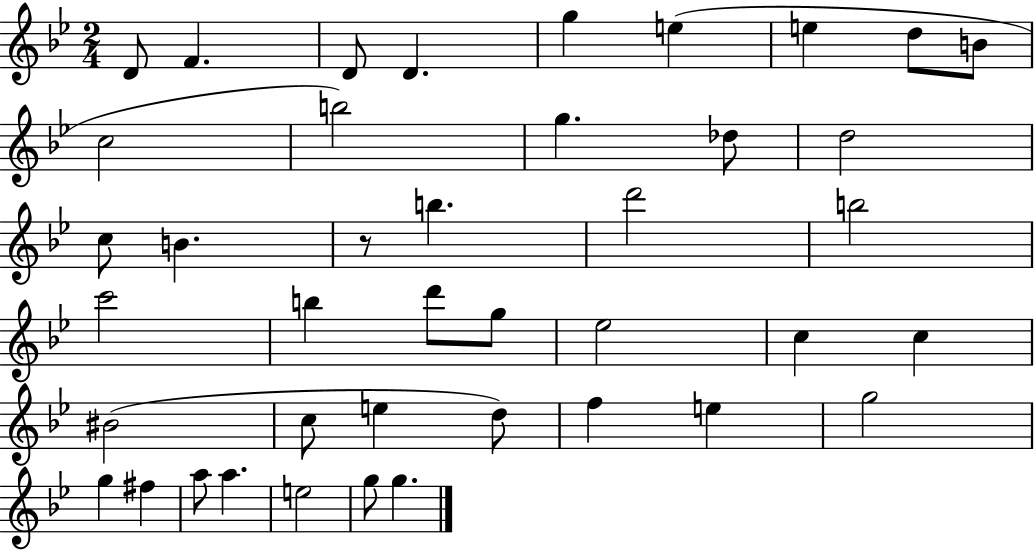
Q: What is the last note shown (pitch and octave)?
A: G5